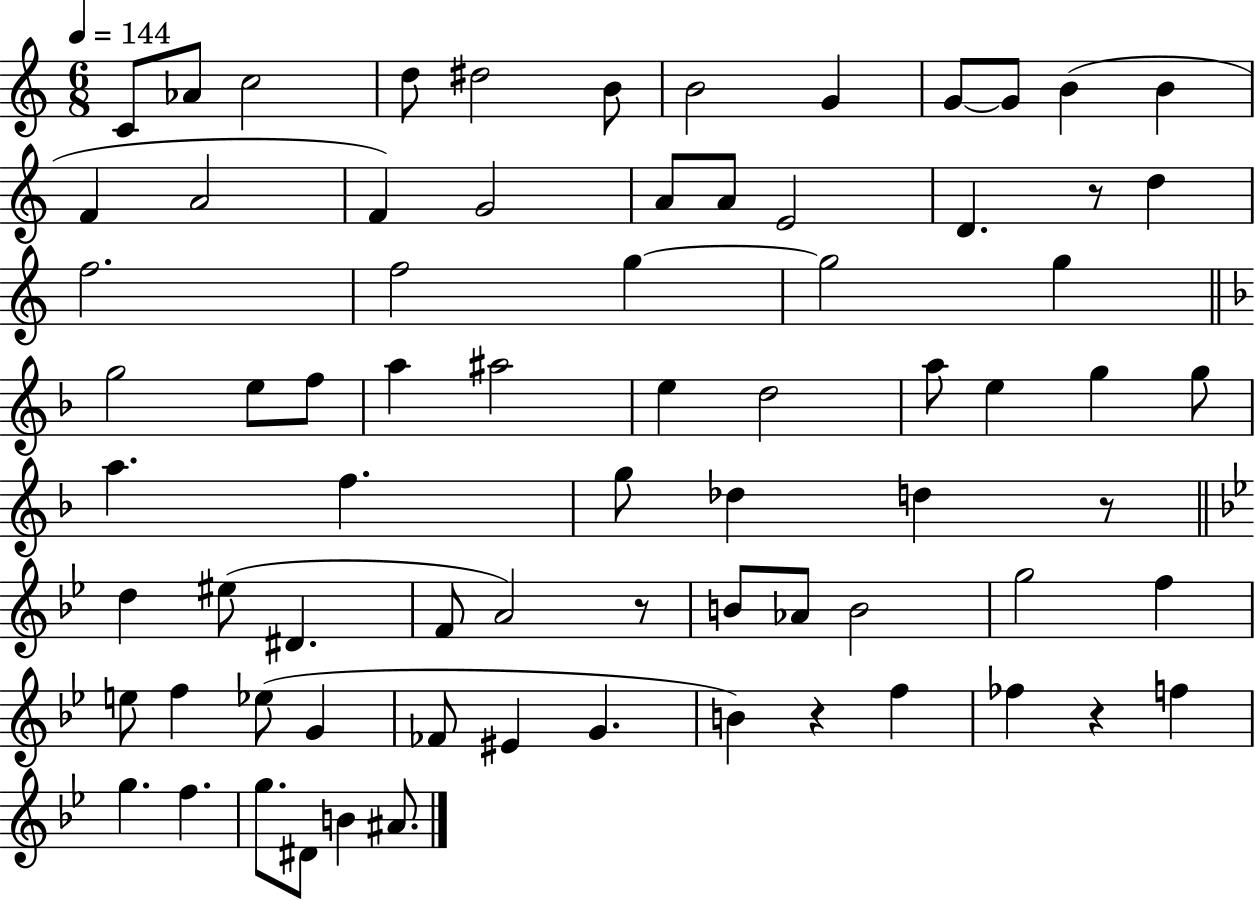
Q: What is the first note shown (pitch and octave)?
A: C4